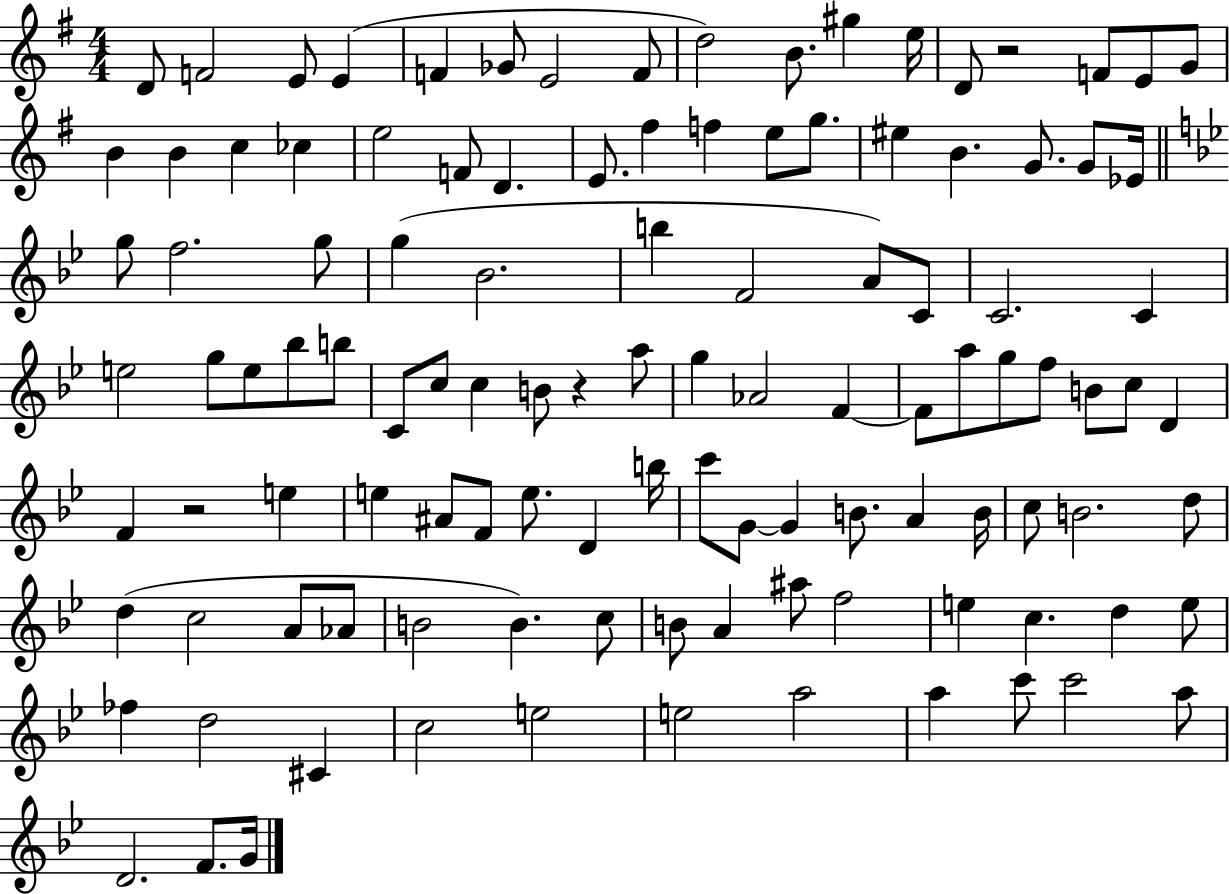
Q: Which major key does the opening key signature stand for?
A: G major